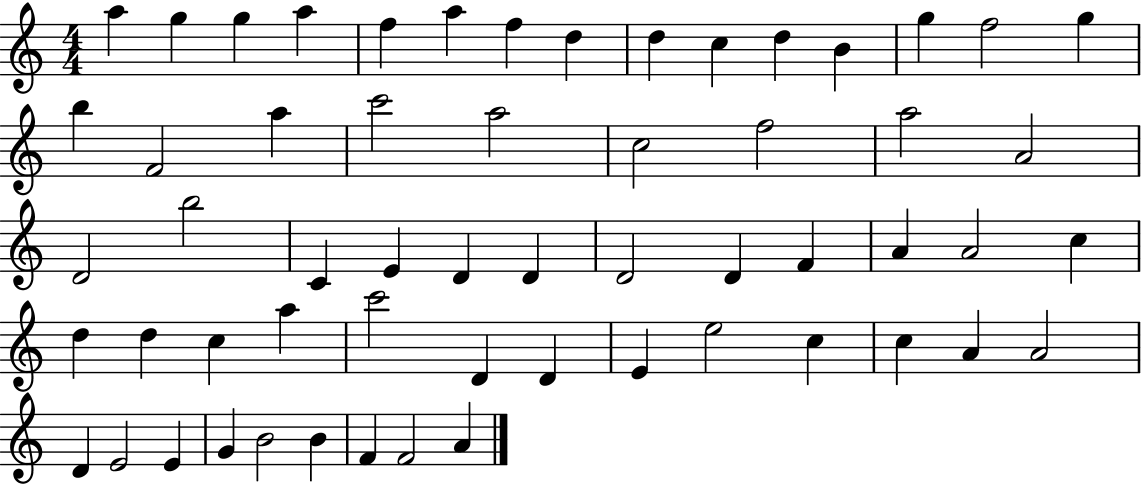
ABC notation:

X:1
T:
M:4/4
L:1/8
K:C
a2 g2 g2 a2 | f2 a2 f2 d2 | d2 c2 d2 B2 | g2 f4 g2 |
b2 F4 a2 | c'4 a4 | c4 f4 | a4 A4 |
D4 b4 | C2 E2 D2 D2 | D4 D2 F2 | A2 A4 c2 |
d2 d2 c2 a2 | c'4 D2 D2 | E2 e4 c2 | c2 A2 A4 |
D2 E4 E2 | G2 B4 B2 | F2 F4 A2 |]